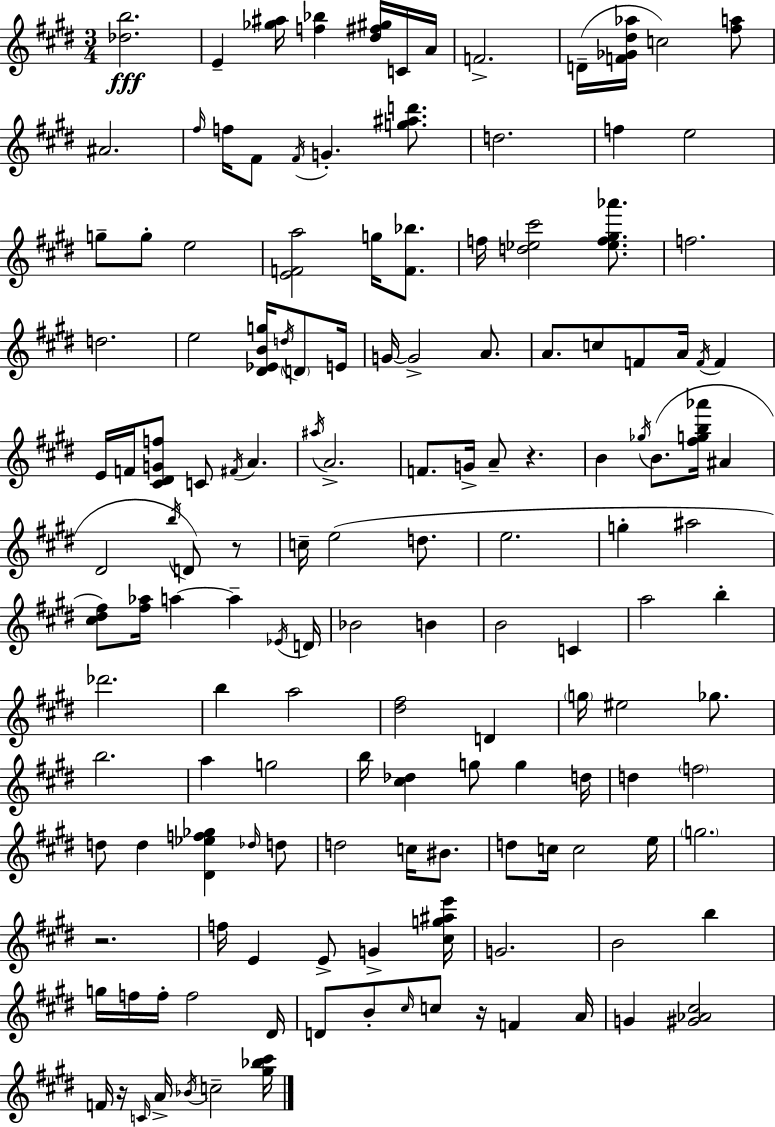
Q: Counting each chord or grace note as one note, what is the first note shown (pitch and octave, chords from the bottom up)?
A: [Db5,B5]